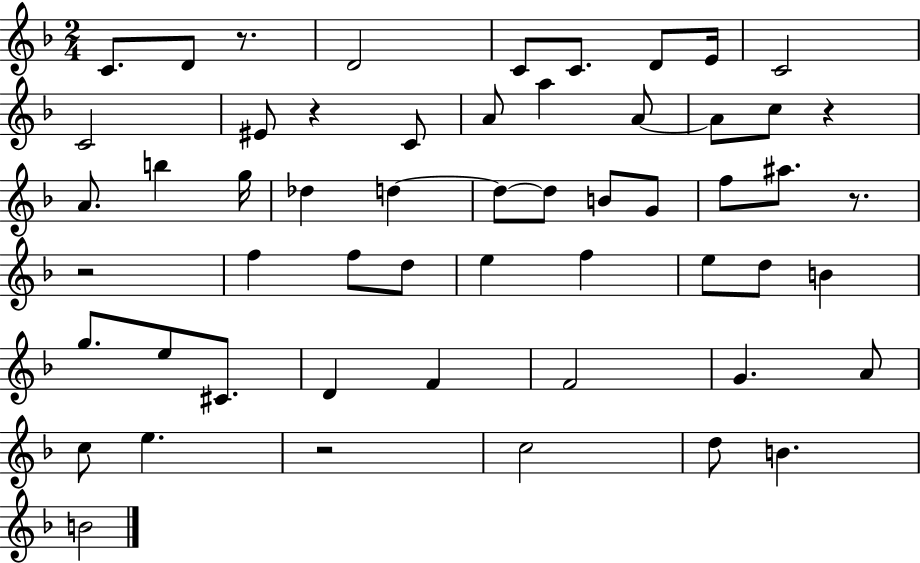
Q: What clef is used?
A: treble